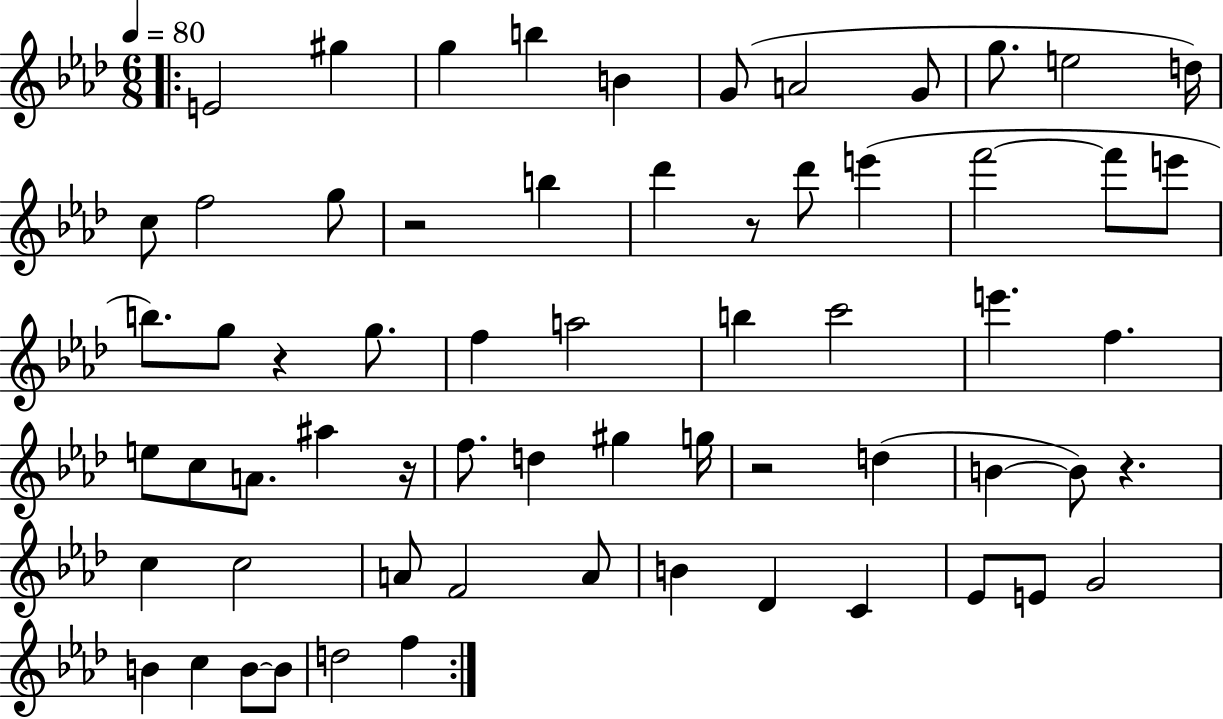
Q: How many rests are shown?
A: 6